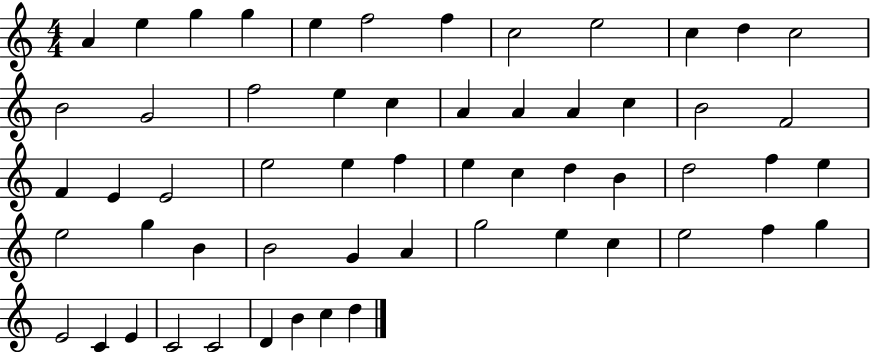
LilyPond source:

{
  \clef treble
  \numericTimeSignature
  \time 4/4
  \key c \major
  a'4 e''4 g''4 g''4 | e''4 f''2 f''4 | c''2 e''2 | c''4 d''4 c''2 | \break b'2 g'2 | f''2 e''4 c''4 | a'4 a'4 a'4 c''4 | b'2 f'2 | \break f'4 e'4 e'2 | e''2 e''4 f''4 | e''4 c''4 d''4 b'4 | d''2 f''4 e''4 | \break e''2 g''4 b'4 | b'2 g'4 a'4 | g''2 e''4 c''4 | e''2 f''4 g''4 | \break e'2 c'4 e'4 | c'2 c'2 | d'4 b'4 c''4 d''4 | \bar "|."
}